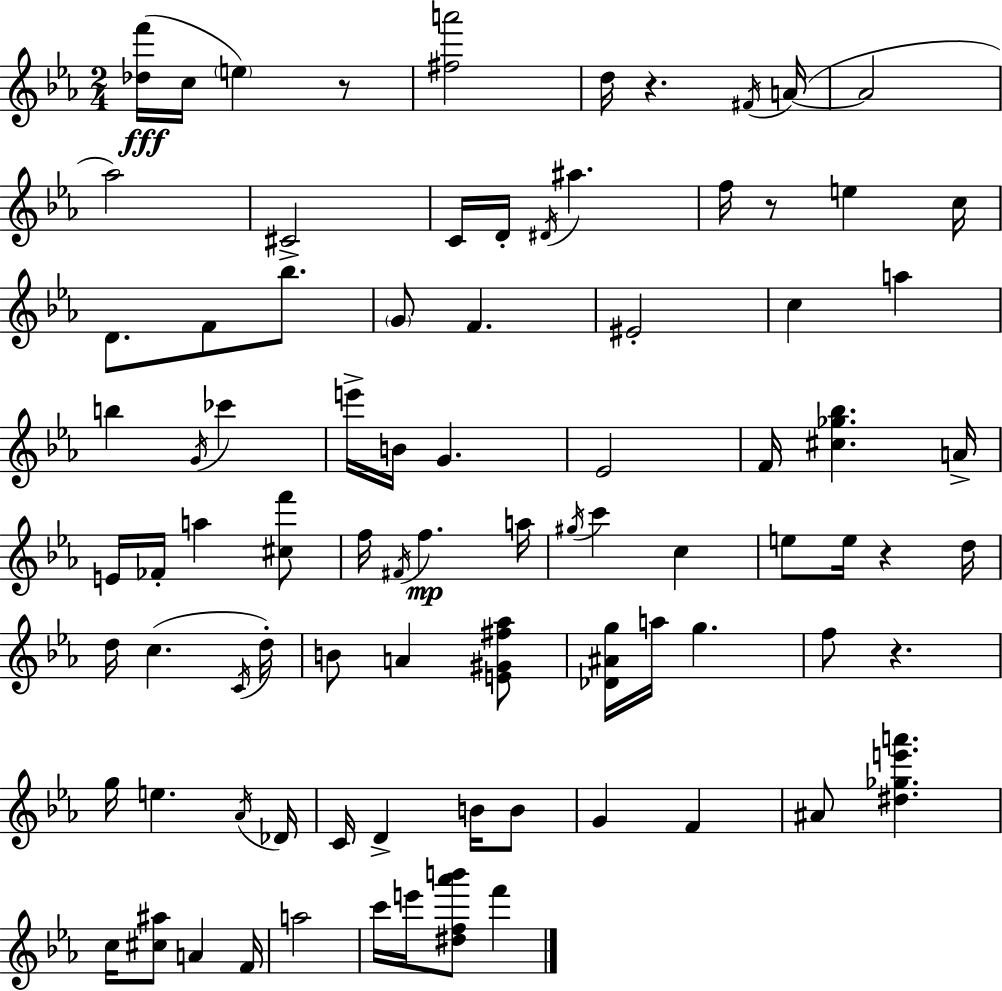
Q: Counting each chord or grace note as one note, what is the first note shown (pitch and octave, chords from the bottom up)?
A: [Db5,F6]